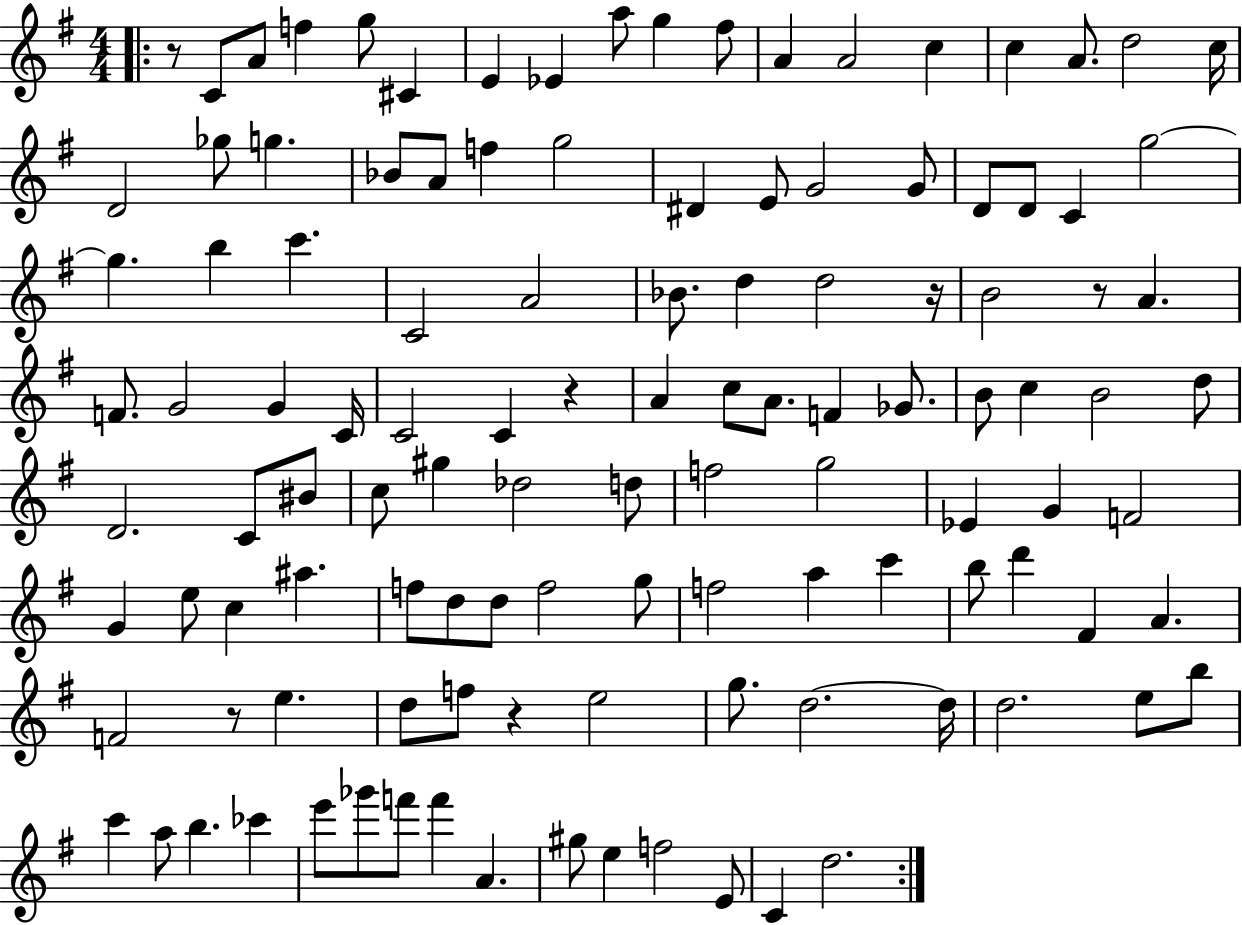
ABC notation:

X:1
T:
M:4/4
L:1/8
K:G
|: z C A =f2 g ^C2 | E2 _E2 a g2 f | A2 A4 c2 | c2 A3/2 d4 c/2 |
D4 _g =g3 | _B A =f2 g4 | ^D2 E G4 G | D D C2 g4- |
g3 b2 c'3 | C4 A4 | _B3/2 d2 d4 z/2 | B4 z A3 |
=F3/2 G4 G2 C/2 | C4 C2 z2 | A2 c A3/2 =F2 _G3/2 | B c2 B4 d |
D6 C ^B | c ^g2 _d4 =d | =f4 g4 | _E2 G2 =F4 |
G2 e c2 ^a3 | =f d d =f4 g | =f4 a2 c'2 | b d'2 F2 A3 |
=F4 z e3 | d =f z2 e4 | g3/2 d6- d/2 | d6 e b |
c'2 a b3 _c'2 | e' _g' =f' =f'2 A3 | ^g e2 =f4 E | C2 d6 :|